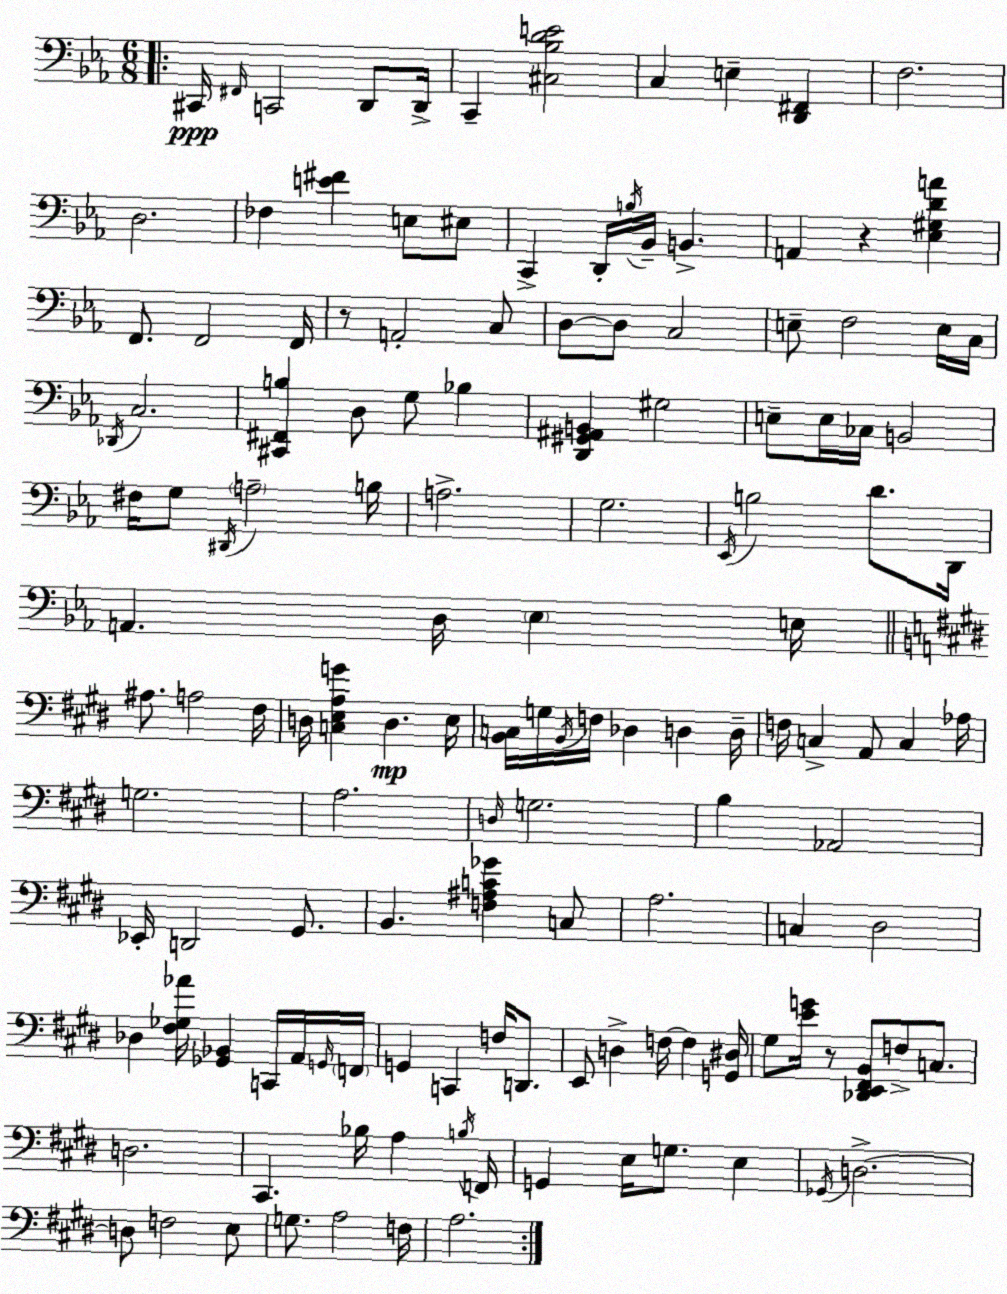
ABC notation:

X:1
T:
M:6/8
L:1/8
K:Cm clef=bass
|: !ppp!^C,,/2 {^F,,/2} =C,,4 D,, !accent!D,,/2 | !tenuto!C,,2 [^C,B,D=E]4 | C,2 !tenuto!=E,2 [D,,^F,,]2 | F,6 |
D,6 | _F,2 [=E^F]2 =E, ^E, | !accent!C,,2 .D,,/2 {/=B,/2} !tenuto!_B,,/2 !accent!=B,,3 | =A,,2 z2 [E,^G,D=A]2 |
F,,3/2 F,,4 F,,/2 | z .=A,,4 C, | D,- D, C,4 | !tenuto!=E, F,4 =E,/2 C,/2 |
{/_D,,/2} C,6 | [^C,,^F,,=B,]2 D, G, _B,2 | [D,,^G,,^A,,=B,,]2 ^G,4 | !tenuto!=E, =E,/2 _C,/2 =B,,4 |
^F,/2 G, {/^D,,/2} !tenuto!=A,4 =B,/2 | !accent!=A,6 | G,6 | {/E,,/2} =B,4 D3/2 D,,/2 |
=A,,3 D,/2 E,2 =E,/2 ||
K:E clef=bass
^A,3/2 =A,4 F,/2 | =D,/2 [=C,E,A,=G]2 !mp!=D,3 E,/2 | [B,,=C,]/2 =G,/2 {/B,,/2} =F,/2 _D,2 =D,2 !tenuto!=D,/2 | =F,/2 !accent!=C,2 A,, =C,2 _A,/2 |
=G,6 | A,6 | {=D,/2} =G,6 | B,2 _A,,4 |
._E,,/2 =D,,4 G,,3/2 | B,,3 [=F,^A,=C_G]2 =C, | A,6 | =C,2 D,4 |
_D,2 [F,_G,_A]/2 [_G,,_B,,]2 =C,,/2 =A,,/2 {=G,,/2} =F,,/2 | =G,,2 =C,,2 =F,/2 =D,,3/2 | E,, !accent!=D,2 =F,/2- =F,2 [=G,,^D,]/2 | G, [E=G]/2 z [_D,,E,,F,,B,,] !accent!=F, =C,3/2 |
=D,6 | C,,3 _B,/2 A,2 {/=B,/2} =F,,/2 | =G,,2 E,/2 =G,3/2 E,2 | {/_G,,/2} !accent!=D,6- |
=D, =F,4 E, | =G,3/2 A,4 =F,/2 | A,6 :|